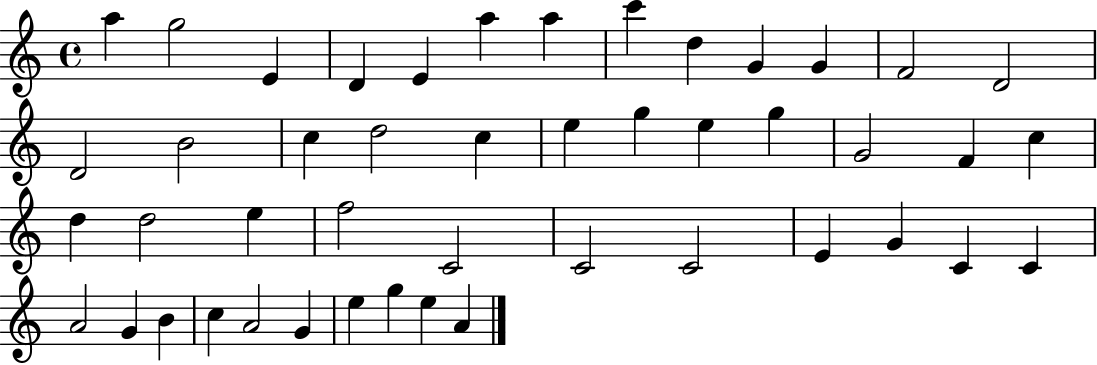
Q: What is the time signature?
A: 4/4